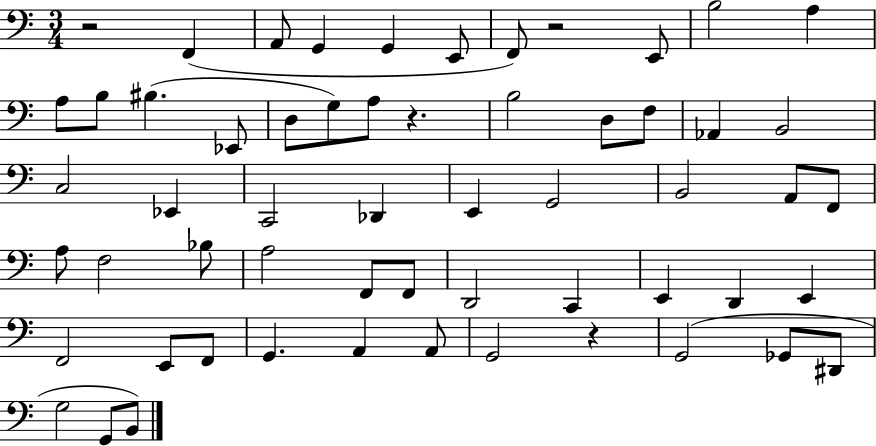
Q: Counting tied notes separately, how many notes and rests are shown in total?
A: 58